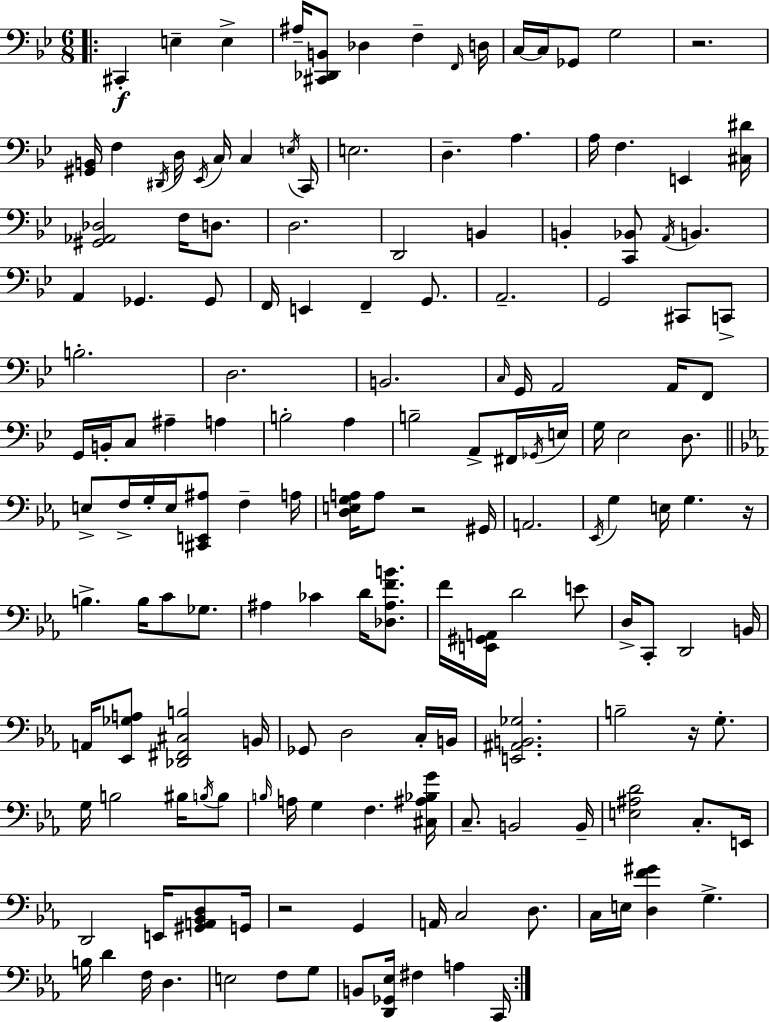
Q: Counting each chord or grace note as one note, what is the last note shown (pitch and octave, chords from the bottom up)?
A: C2